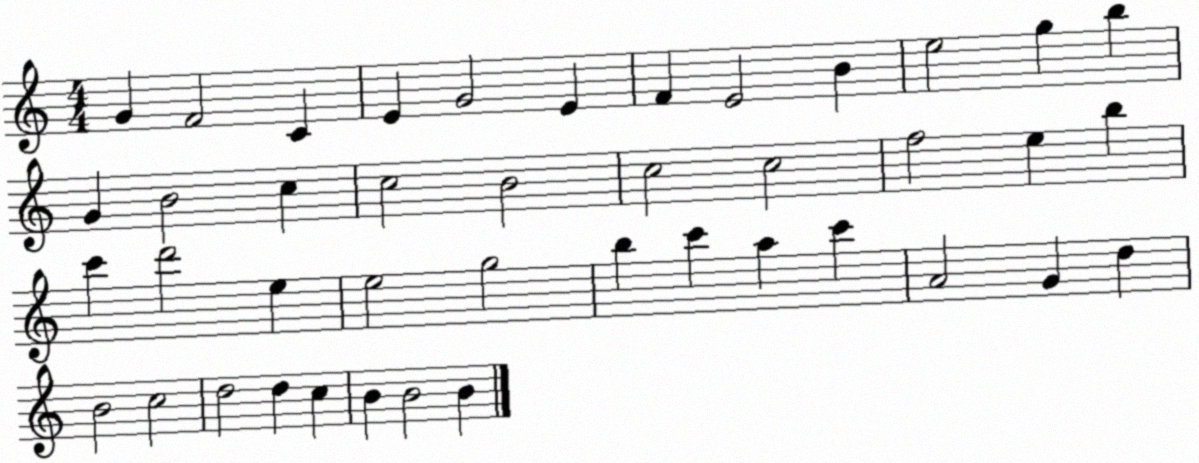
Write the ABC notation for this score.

X:1
T:
M:4/4
L:1/8
K:C
G2 F4 C2 | E2 G4 E2 | F2 E4 B2 | e4 g2 b2 |
G2 B4 c2 | c4 B4 | c4 c4 | f4 e2 b2 |
c'2 d'4 e2 | e4 g4 | b2 c'2 a2 c'2 | A4 G2 d2 |
B4 c4 | d4 d2 c2 | B2 B4 B2 |]